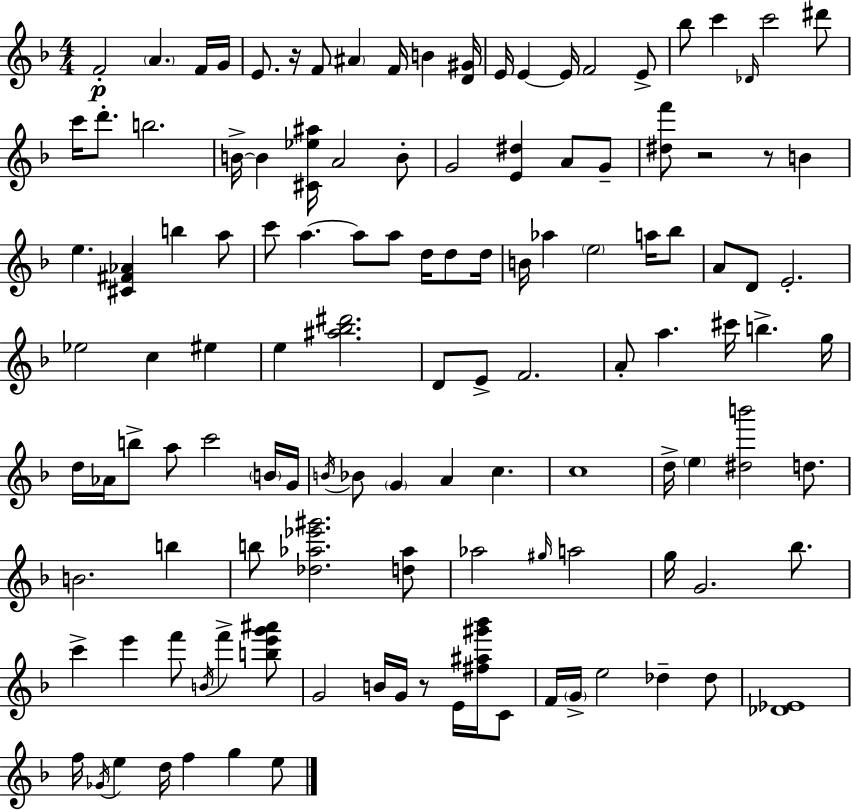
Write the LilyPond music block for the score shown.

{
  \clef treble
  \numericTimeSignature
  \time 4/4
  \key d \minor
  f'2-.\p \parenthesize a'4. f'16 g'16 | e'8. r16 f'8 \parenthesize ais'4 f'16 b'4 <d' gis'>16 | e'16 e'4~ e'16 f'2 e'8-> | bes''8 c'''4 \grace { des'16 } c'''2 dis'''8 | \break c'''16 d'''8.-. b''2. | b'16->~ b'4 <cis' ees'' ais''>16 a'2 b'8-. | g'2 <e' dis''>4 a'8 g'8-- | <dis'' f'''>8 r2 r8 b'4 | \break e''4. <cis' fis' aes'>4 b''4 a''8 | c'''8 a''4.~ a''8 a''8 d''16 d''8 d''16 | b'16 aes''4 \parenthesize e''2 a''16 bes''8 | a'8 d'8 e'2.-. | \break ees''2 c''4 eis''4 | e''4 <ais'' bes'' dis'''>2. | d'8 e'8-> f'2. | a'8-. a''4. cis'''16 b''4.-> g''16 | \break d''16 aes'16 b''8-> a''8 c'''2 \parenthesize b'16 g'16 | \acciaccatura { b'16 } bes'8 \parenthesize g'4 a'4 c''4. | c''1 | d''16-> \parenthesize e''4 <dis'' b'''>2 d''8. | \break b'2. b''4 | b''8 <des'' aes'' ees''' gis'''>2. <d'' aes''>8 | aes''2 \grace { gis''16 } a''2 | g''16 g'2. bes''8. | \break c'''4-> e'''4 f'''8 \acciaccatura { b'16 } f'''4-> <b'' e''' g''' ais'''>8 | g'2 b'16 g'16 r8 e'16 <fis'' ais'' gis''' bes'''>16 c'8 | f'16 \parenthesize g'16-> e''2 des''4-- des''8 | <des' ees'>1 | \break f''16 \acciaccatura { ges'16 } e''4 d''16 f''4 g''4 e''8 | \bar "|."
}